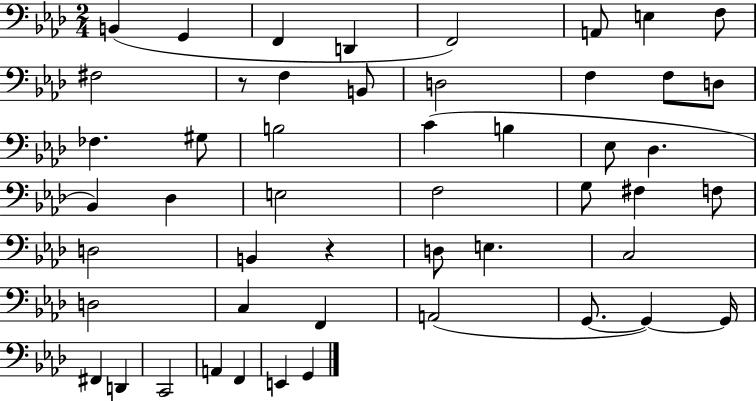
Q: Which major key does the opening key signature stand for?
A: Ab major